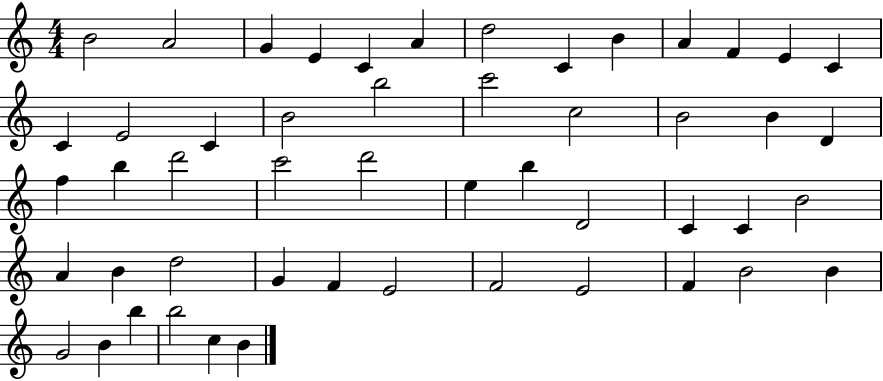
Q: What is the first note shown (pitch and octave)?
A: B4